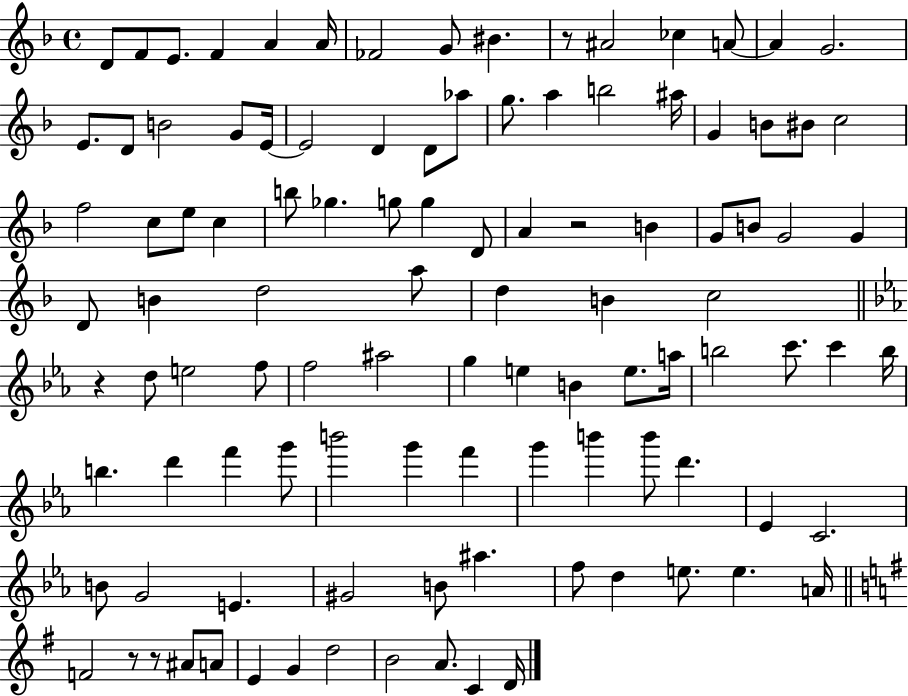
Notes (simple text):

D4/e F4/e E4/e. F4/q A4/q A4/s Fb4/h G4/e B#4/q. R/e A#4/h Cb5/q A4/e A4/q G4/h. E4/e. D4/e B4/h G4/e E4/s E4/h D4/q D4/e Ab5/e G5/e. A5/q B5/h A#5/s G4/q B4/e B#4/e C5/h F5/h C5/e E5/e C5/q B5/e Gb5/q. G5/e G5/q D4/e A4/q R/h B4/q G4/e B4/e G4/h G4/q D4/e B4/q D5/h A5/e D5/q B4/q C5/h R/q D5/e E5/h F5/e F5/h A#5/h G5/q E5/q B4/q E5/e. A5/s B5/h C6/e. C6/q B5/s B5/q. D6/q F6/q G6/e B6/h G6/q F6/q G6/q B6/q B6/e D6/q. Eb4/q C4/h. B4/e G4/h E4/q. G#4/h B4/e A#5/q. F5/e D5/q E5/e. E5/q. A4/s F4/h R/e R/e A#4/e A4/e E4/q G4/q D5/h B4/h A4/e. C4/q D4/s